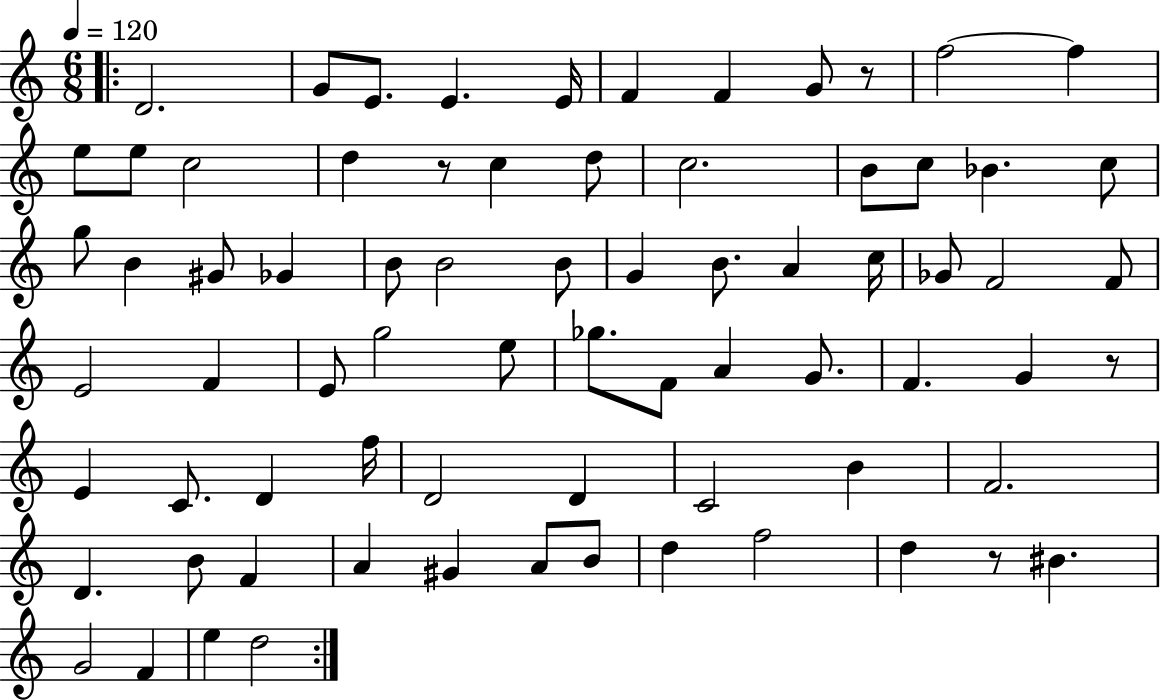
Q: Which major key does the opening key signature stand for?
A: C major